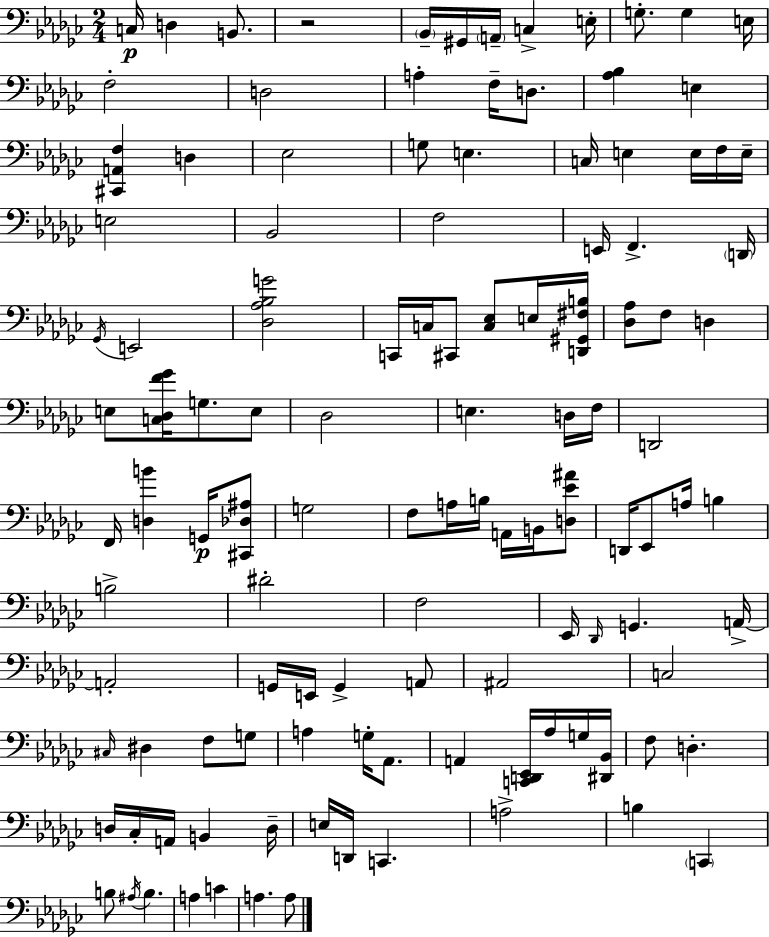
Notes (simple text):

C3/s D3/q B2/e. R/h Bb2/s G#2/s A2/s C3/q E3/s G3/e. G3/q E3/s F3/h D3/h A3/q F3/s D3/e. [Ab3,Bb3]/q E3/q [C#2,A2,F3]/q D3/q Eb3/h G3/e E3/q. C3/s E3/q E3/s F3/s E3/s E3/h Bb2/h F3/h E2/s F2/q. D2/s {Gb2/s} E2/h [Db3,Ab3,Bb3,G4]/h C2/s C3/s C#2/e [C3,Eb3]/e E3/s [D2,G#2,F#3,B3]/s [Db3,Ab3]/e F3/e D3/q E3/e [C3,Db3,F4,Gb4]/s G3/e. E3/e Db3/h E3/q. D3/s F3/s D2/h F2/s [D3,B4]/q G2/s [C#2,Db3,A#3]/e G3/h F3/e A3/s B3/s A2/s B2/s [D3,Eb4,A#4]/e D2/s Eb2/e A3/s B3/q B3/h D#4/h F3/h Eb2/s {Db2/s} G2/q. A2/s A2/h G2/s E2/s G2/q A2/e A#2/h C3/h {C#3/s} D#3/q F3/e G3/e A3/q G3/s Ab2/e. A2/q [C2,D2,Eb2]/s Ab3/s G3/s [D#2,Bb2]/s F3/e D3/q. D3/s Cb3/s A2/s B2/q D3/s E3/s D2/s C2/q. A3/h B3/q C2/q B3/e {A#3/s} B3/q. A3/q C4/q A3/q. A3/e